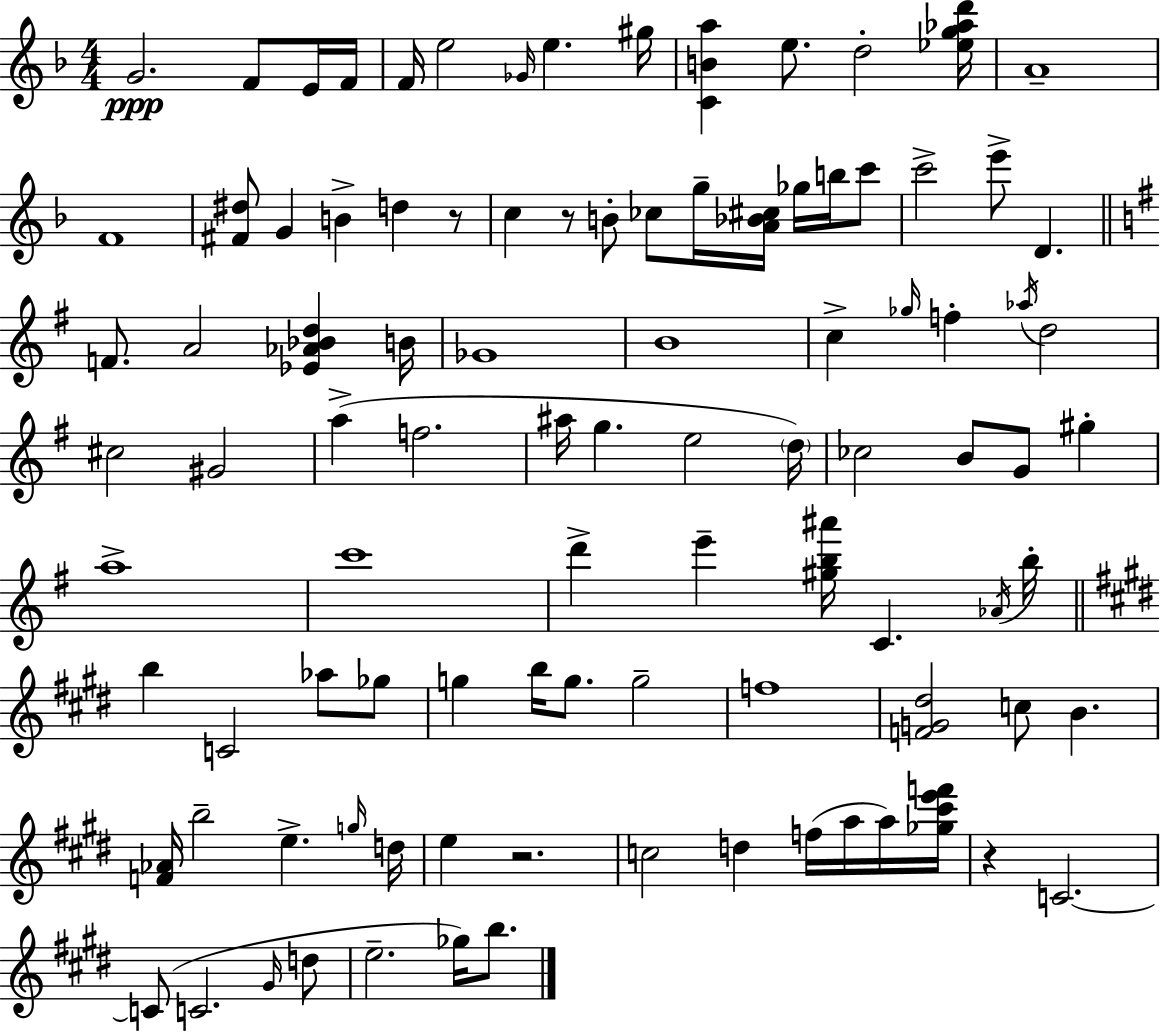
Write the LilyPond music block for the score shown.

{
  \clef treble
  \numericTimeSignature
  \time 4/4
  \key f \major
  g'2.\ppp f'8 e'16 f'16 | f'16 e''2 \grace { ges'16 } e''4. gis''16 | <c' b' a''>4 e''8. d''2-. <ees'' g'' aes'' d'''>16 | a'1-- | \break f'1 | <fis' dis''>8 g'4 b'4-> d''4 r8 | c''4 r8 b'8-. ces''8 g''16-- <a' bes' cis''>16 ges''16 b''16 c'''8 | c'''2-> e'''8-> d'4. | \break \bar "||" \break \key g \major f'8. a'2 <ees' aes' bes' d''>4 b'16 | ges'1 | b'1 | c''4-> \grace { ges''16 } f''4-. \acciaccatura { aes''16 } d''2 | \break cis''2 gis'2 | a''4->( f''2. | ais''16 g''4. e''2 \parenthesize d''16) | ces''2 b'8 g'8 gis''4-. | \break a''1-> | c'''1 | d'''4-> e'''4-- <gis'' b'' ais'''>16 c'4. \acciaccatura { aes'16 } b''16-. | \bar "||" \break \key e \major b''4 c'2 aes''8 ges''8 | g''4 b''16 g''8. g''2-- | f''1 | <f' g' dis''>2 c''8 b'4. | \break <f' aes'>16 b''2-- e''4.-> \grace { g''16 } d''16 | e''4 r2. | c''2 d''4 f''16( a''16 a''16) <ges'' cis''' e''' f'''>16 | r4 c'2.~ | \break c'8( c'2. \grace { gis'16 } d''8 | e''2.-- ges''16) b''8. | \bar "|."
}